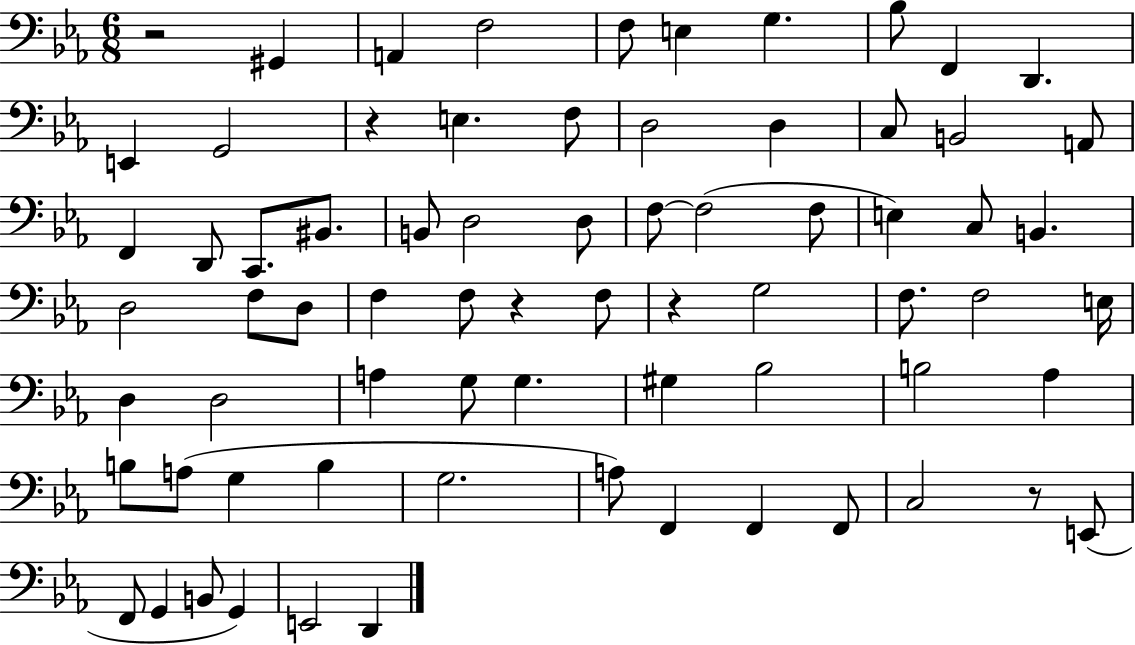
R/h G#2/q A2/q F3/h F3/e E3/q G3/q. Bb3/e F2/q D2/q. E2/q G2/h R/q E3/q. F3/e D3/h D3/q C3/e B2/h A2/e F2/q D2/e C2/e. B#2/e. B2/e D3/h D3/e F3/e F3/h F3/e E3/q C3/e B2/q. D3/h F3/e D3/e F3/q F3/e R/q F3/e R/q G3/h F3/e. F3/h E3/s D3/q D3/h A3/q G3/e G3/q. G#3/q Bb3/h B3/h Ab3/q B3/e A3/e G3/q B3/q G3/h. A3/e F2/q F2/q F2/e C3/h R/e E2/e F2/e G2/q B2/e G2/q E2/h D2/q